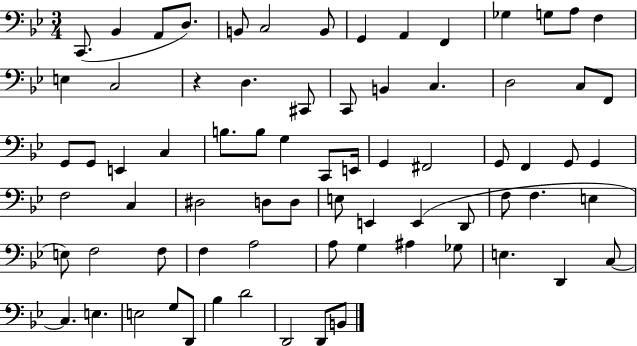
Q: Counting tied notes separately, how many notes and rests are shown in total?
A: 74